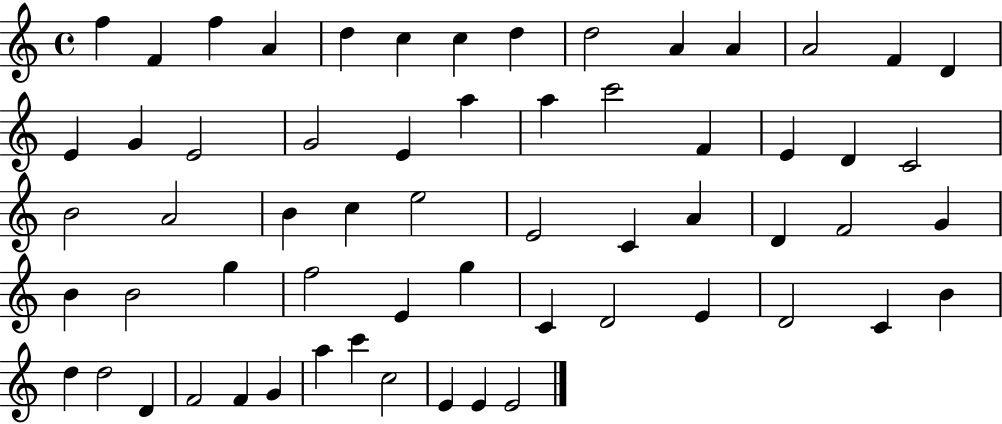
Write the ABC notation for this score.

X:1
T:
M:C
L:1/8
K:C
f2 F2 f2 A2 | d2 c2 c2 d2 | d4 A2 A2 | A4 F2 D2 |
E2 G2 E4 | G4 E2 a2 | a2 c'4 F2 | E2 D2 C4 |
B4 A4 | B2 c2 e4 | E4 C2 A2 | D2 F4 G2 |
B2 B4 g2 | f4 E2 g2 | C2 D4 E2 | D4 C2 B2 |
d2 d4 D2 | F4 F2 G2 | a2 c'2 c4 | E2 E2 E4 |]